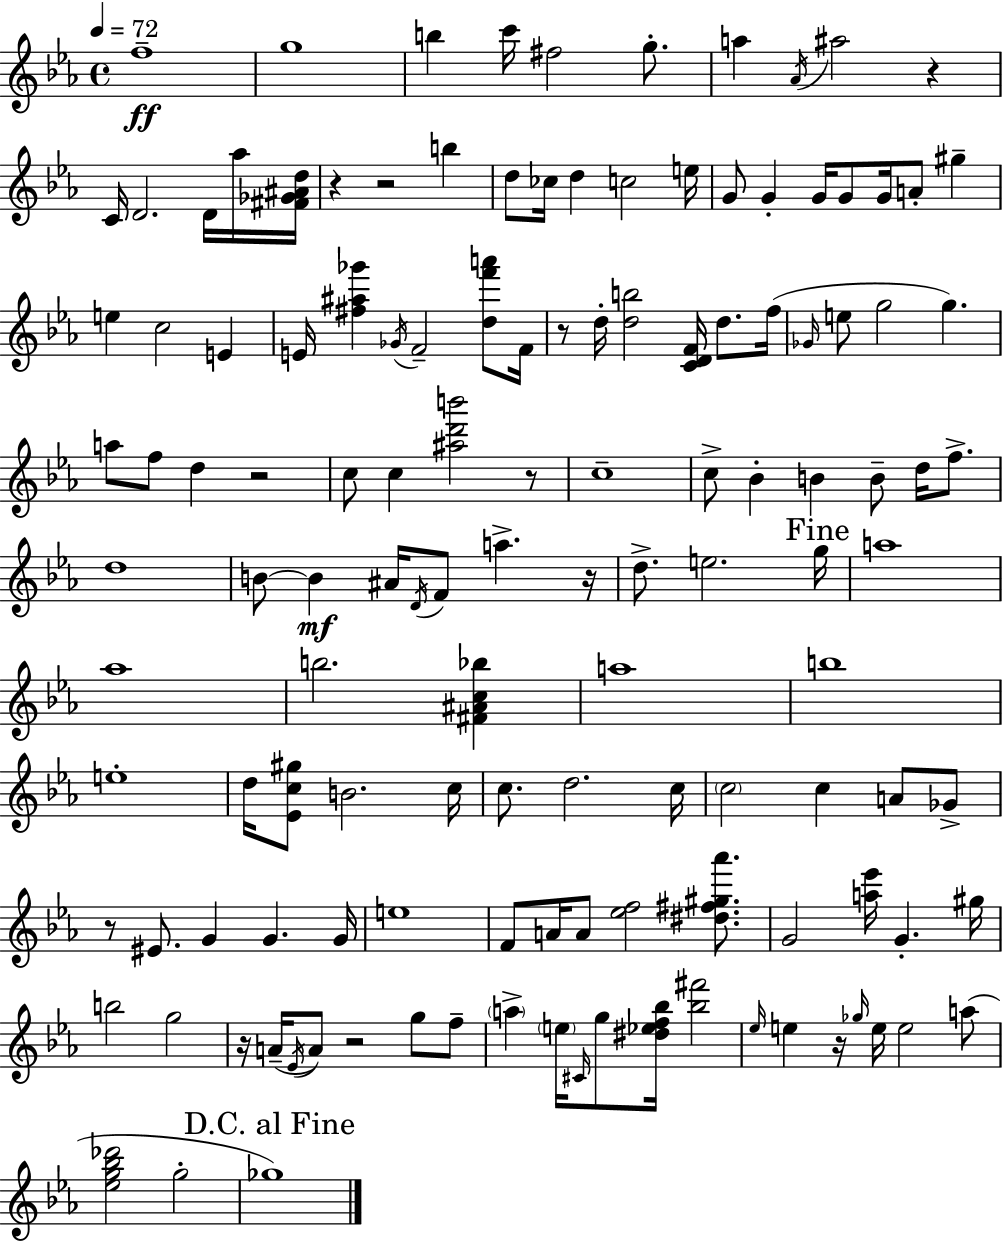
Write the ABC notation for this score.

X:1
T:
M:C
L:1/8
Q:1/4=72
K:Cm
!ff!!tenuto!f8 | g8 | =b2 c'/2 ^f4 .g3/2 | =a2 {/_A/2} ^a4 z2 |
C/2 D6 D/2 a/2 [^F_G^Ad]/2 | z2 z4 =b2 | d _c/2 d2 =c4 =e/2 | G .G2 G/2 G G/2 .=A !tenuto!^g2 |
=e2 c4 =E2 | =E/2 [^f^a_g']2 {/_G/2} !tenuto!=F4 [d=f'=a'] =F/2 | z .d/2 [d=b]4 [CDF]/2 d3/2 (f/2 | {_G/2} =e =g4 =g3) |
=a f d2 z4 | c c2 [^ad'=b']4 z | !tenuto!c8 | !accent!c .B2 =B2 !tenuto!=B d/2 !accent!f3/2 |
d8 | =B- !mf!=B2 ^A/2 {/D/2} F !accent!=a3 z/2 | !accent!d3/2 =e6 g/2 "^Fine"| =a8 |
a8 | =b6 [^F^Ac_b]2 | =a8 | =b8 |
.=e8 | d/2 [Ec^g] =B6 c/2 | c3/2 d6 c/2 | c4 c2 =A !accent!_G |
z ^E3/2 G2 G3 G/2 | =e8 | F =A/2 =A [ef]4 [^d^f^g_a']3/2 | G4 [=ae']/2 .G3 ^g/2 |
=b4 g4 | z/2 (!tenuto!=A/2 {/E/2} =A) z4 g !tenuto!f | !accent!=a2 =e/2 {^C/2} g [^d_efb]/2 [b^f']4 | {e/2} =e2 z/2 {_g/2} =e/2 =e4 (=a |
[egb_d']4 .g4 | _g8) "^D.C. al Fine"|]